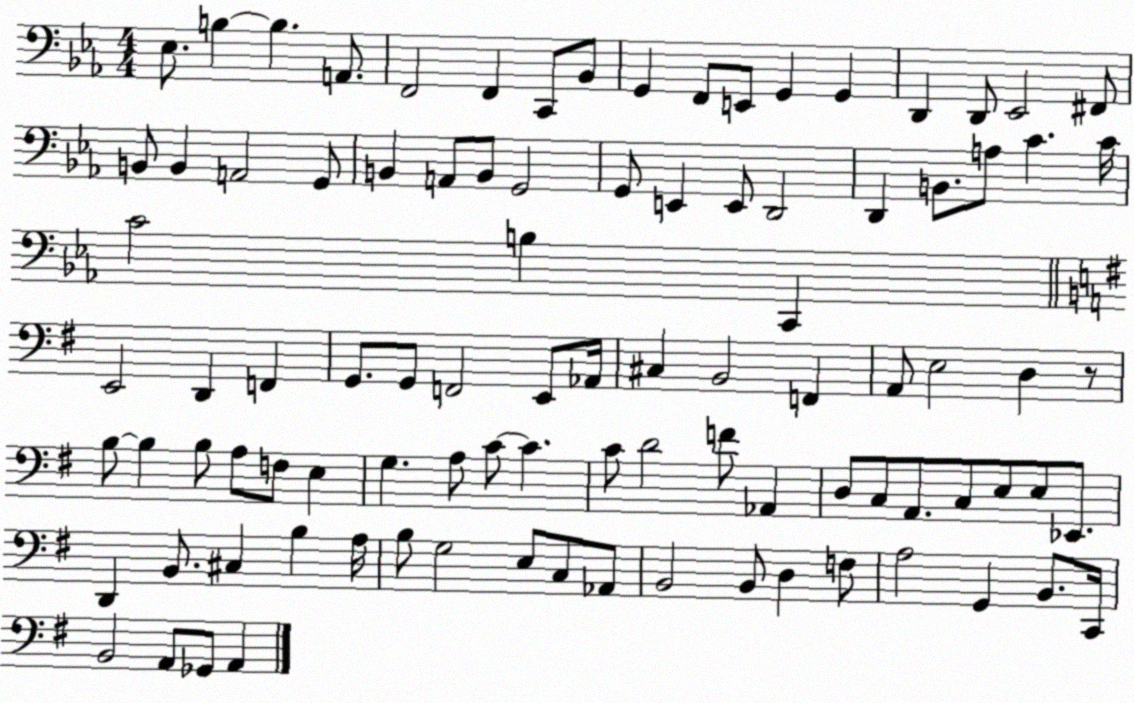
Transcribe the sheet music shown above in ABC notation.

X:1
T:
M:4/4
L:1/8
K:Eb clef=bass
E,3/2 =B,2- =B,3 =A,,3/2 | F,,4 F,,2 C,, B,, | G,,2 F,, =E,, G,,2 G,,2 | D,,2 D,, E,,4 ^F,, |
=B,, =B,,2 =A,,4 G,, | =B,,2 =A,, =B,, G,,4 | G,, =E,,2 =E,, D,,4 | D,,2 =B,,3/2 =A, C3 C/2 |
C4 =B,2 C,,2 ||
K:G clef=bass
E,,4 D,,2 =F,,2 | G,,3/2 G,, =F,,4 E,, _A,,/2 | ^C,2 B,,4 =F,,2 | A,, E,4 D,2 z |
B,- B,2 B, A, =F, E,2 | G,3 A, C- C3 | C D4 =F _A,,2 | D, C, A,,3/2 C, E, E, _E,,3/2 |
D,,2 B,,3/2 ^C,2 B,2 A,/2 | B, G,4 E, C, _A,, | B,,4 B,, D,2 =F, | A,4 G,,2 B,,3/2 C,,/2 |
B,,4 A,, _G,, A,,2 |]